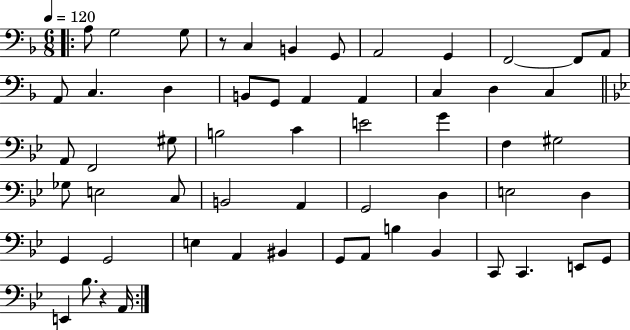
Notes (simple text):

A3/e G3/h G3/e R/e C3/q B2/q G2/e A2/h G2/q F2/h F2/e A2/e A2/e C3/q. D3/q B2/e G2/e A2/q A2/q C3/q D3/q C3/q A2/e F2/h G#3/e B3/h C4/q E4/h G4/q F3/q G#3/h Gb3/e E3/h C3/e B2/h A2/q G2/h D3/q E3/h D3/q G2/q G2/h E3/q A2/q B#2/q G2/e A2/e B3/q Bb2/q C2/e C2/q. E2/e G2/e E2/q Bb3/e. R/q A2/s